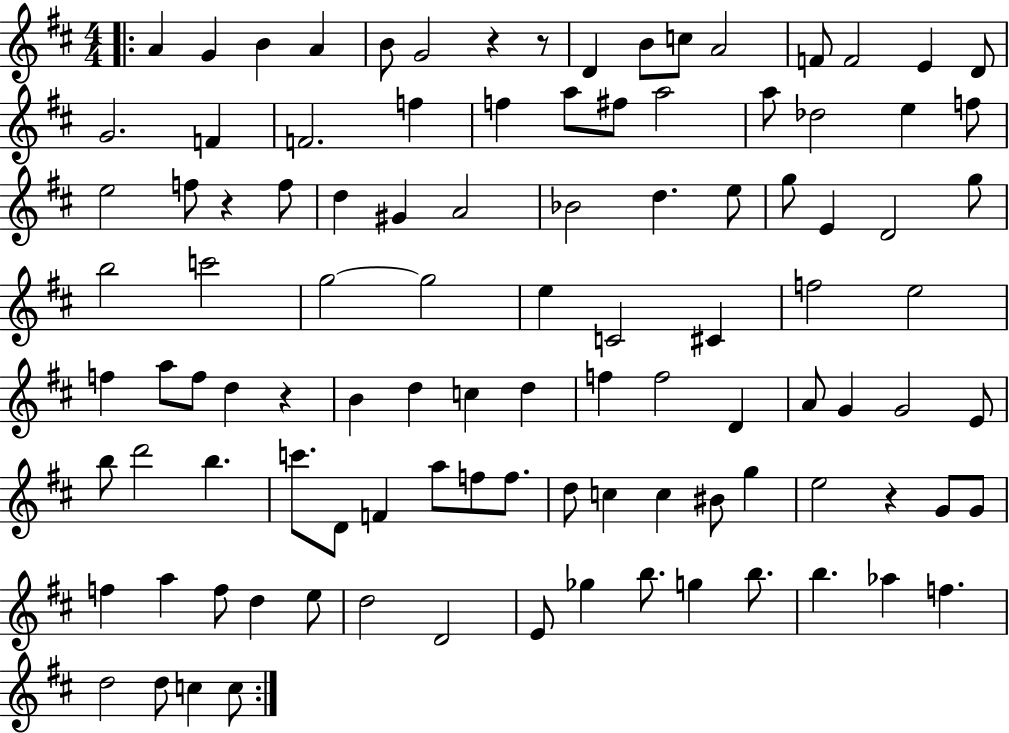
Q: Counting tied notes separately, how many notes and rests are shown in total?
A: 104